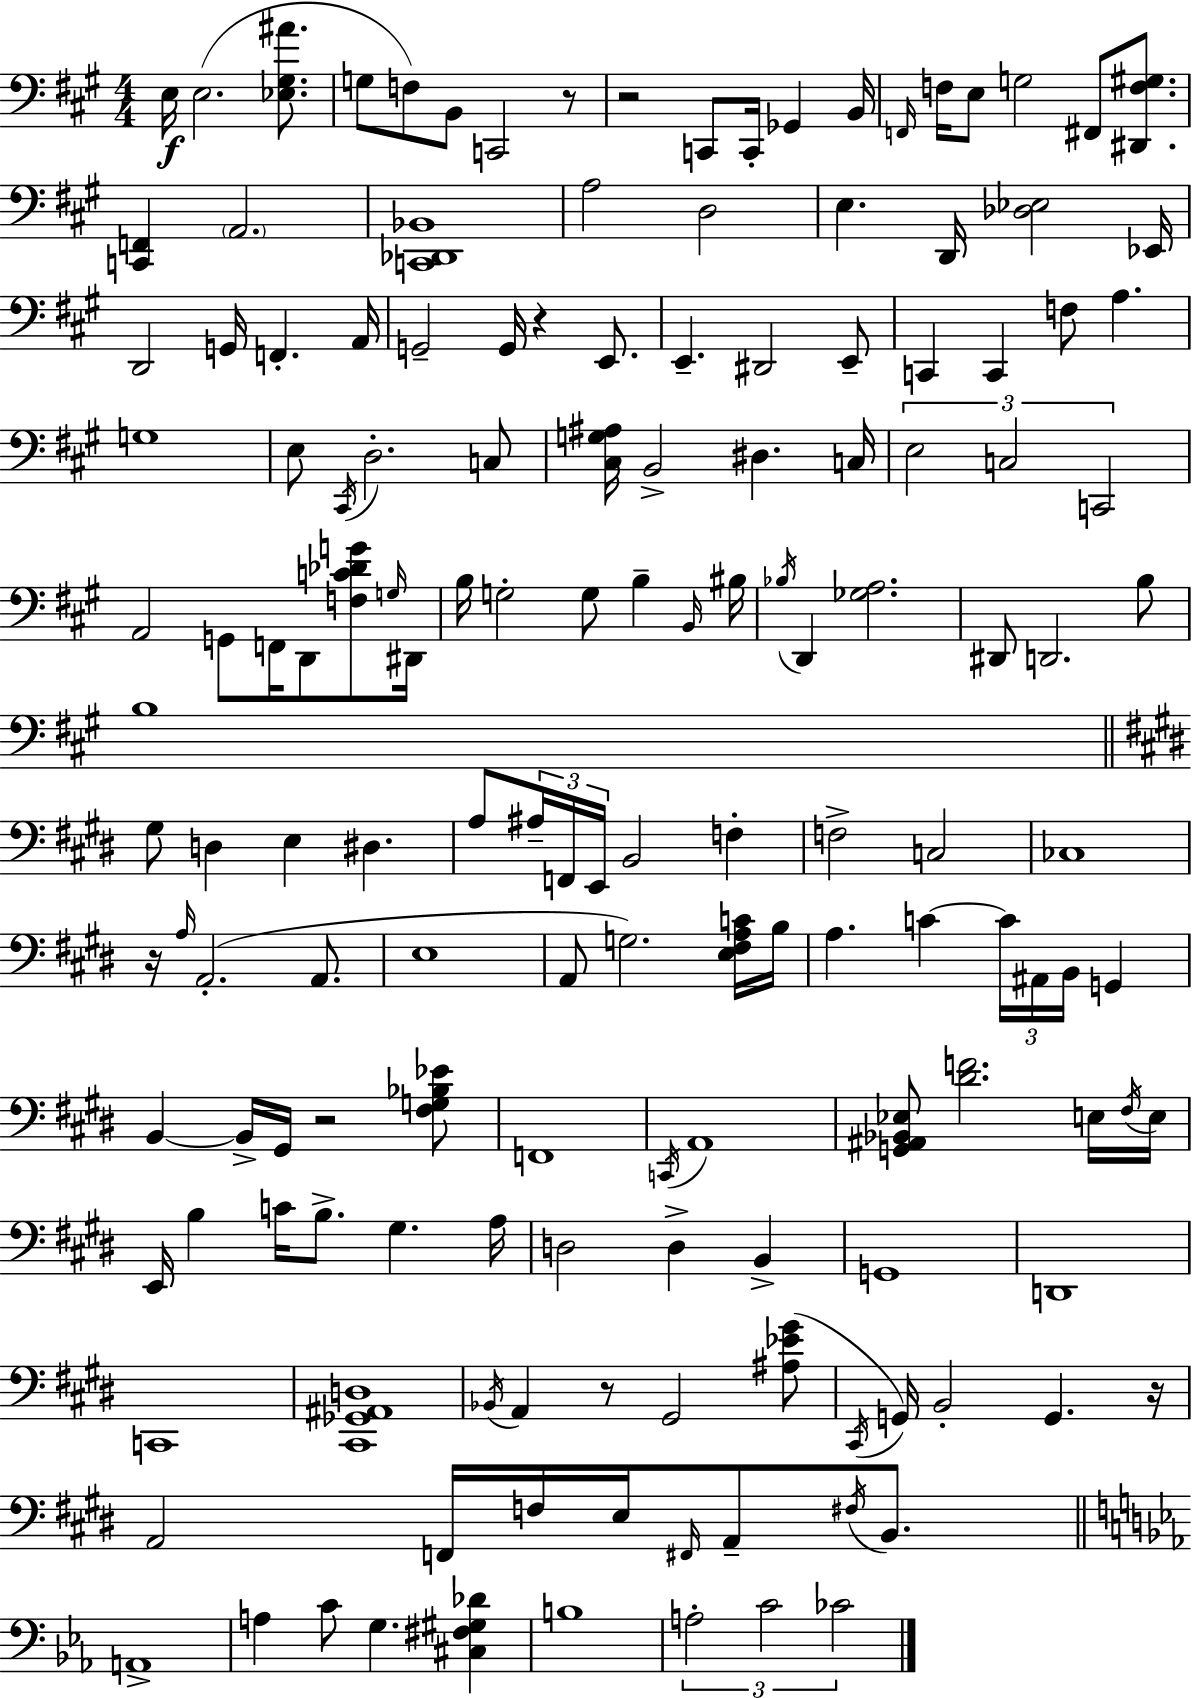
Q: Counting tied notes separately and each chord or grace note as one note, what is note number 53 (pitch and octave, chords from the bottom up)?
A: A2